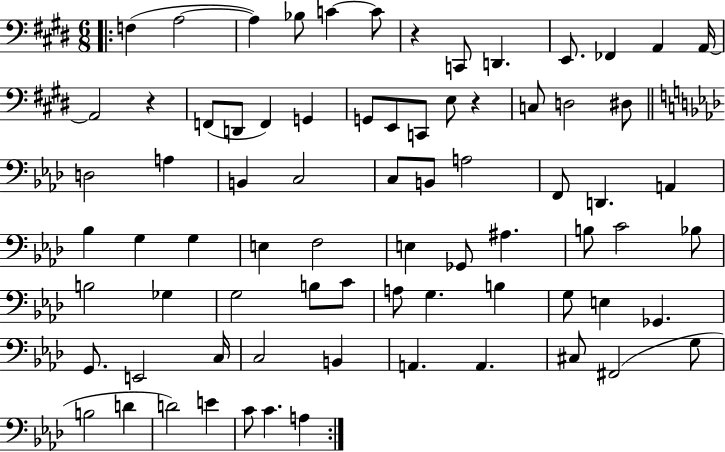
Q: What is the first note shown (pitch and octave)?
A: F3